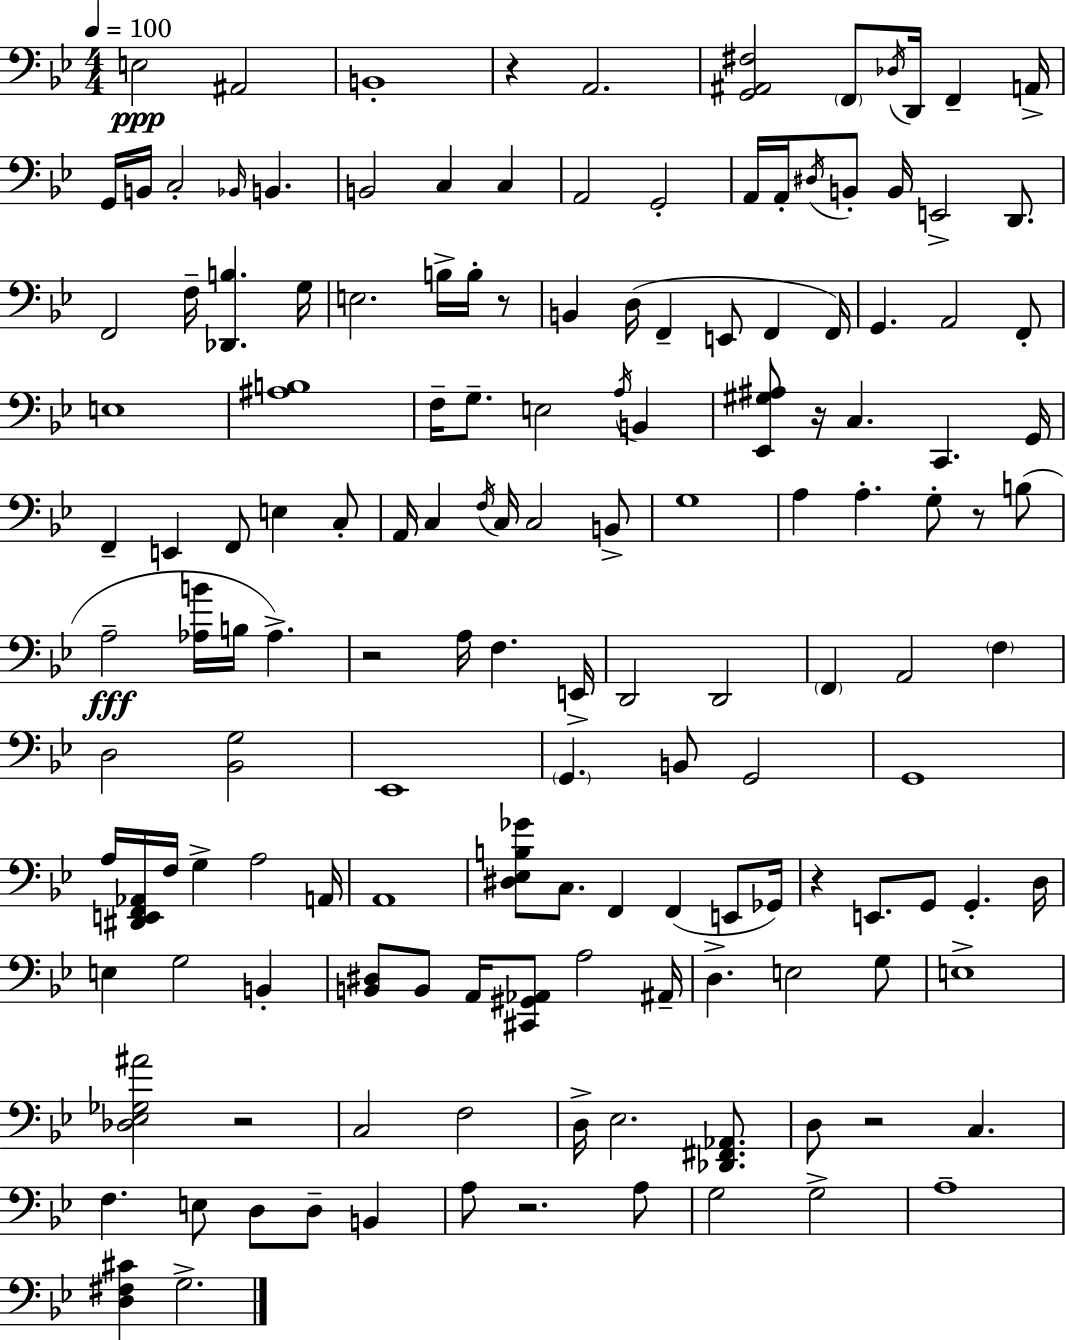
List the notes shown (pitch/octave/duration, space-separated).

E3/h A#2/h B2/w R/q A2/h. [G2,A#2,F#3]/h F2/e {Db3/s} D2/s F2/q A2/s G2/s B2/s C3/h {Bb2/s} B2/q. B2/h C3/q C3/q A2/h G2/h A2/s A2/s {D#3/s} B2/e B2/s E2/h D2/e. F2/h F3/s [Db2,B3]/q. G3/s E3/h. B3/s B3/s R/e B2/q D3/s F2/q E2/e F2/q F2/s G2/q. A2/h F2/e E3/w [A#3,B3]/w F3/s G3/e. E3/h {A3/s} B2/q [Eb2,G#3,A#3]/e R/s C3/q. C2/q. G2/s F2/q E2/q F2/e E3/q C3/e A2/s C3/q {F3/s} C3/s C3/h B2/e G3/w A3/q A3/q. G3/e R/e B3/e A3/h [Ab3,B4]/s B3/s Ab3/q. R/h A3/s F3/q. E2/s D2/h D2/h F2/q A2/h F3/q D3/h [Bb2,G3]/h Eb2/w G2/q. B2/e G2/h G2/w A3/s [D#2,E2,F2,Ab2]/s F3/s G3/q A3/h A2/s A2/w [D#3,Eb3,B3,Gb4]/e C3/e. F2/q F2/q E2/e Gb2/s R/q E2/e. G2/e G2/q. D3/s E3/q G3/h B2/q [B2,D#3]/e B2/e A2/s [C#2,G#2,Ab2]/e A3/h A#2/s D3/q. E3/h G3/e E3/w [Db3,Eb3,Gb3,A#4]/h R/h C3/h F3/h D3/s Eb3/h. [Db2,F#2,Ab2]/e. D3/e R/h C3/q. F3/q. E3/e D3/e D3/e B2/q A3/e R/h. A3/e G3/h G3/h A3/w [D3,F#3,C#4]/q G3/h.